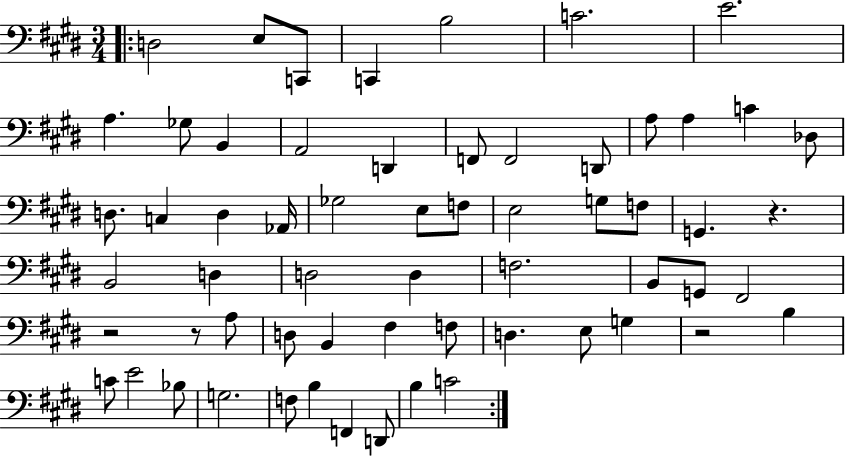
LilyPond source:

{
  \clef bass
  \numericTimeSignature
  \time 3/4
  \key e \major
  \repeat volta 2 { \bar ".|:" d2 e8 c,8 | c,4 b2 | c'2. | e'2. | \break a4. ges8 b,4 | a,2 d,4 | f,8 f,2 d,8 | a8 a4 c'4 des8 | \break d8. c4 d4 aes,16 | ges2 e8 f8 | e2 g8 f8 | g,4. r4. | \break b,2 d4 | d2 d4 | f2. | b,8 g,8 fis,2 | \break r2 r8 a8 | d8 b,4 fis4 f8 | d4. e8 g4 | r2 b4 | \break c'8 e'2 bes8 | g2. | f8 b4 f,4 d,8 | b4 c'2 | \break }
}